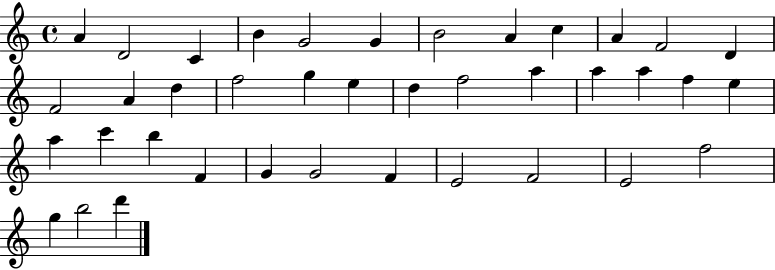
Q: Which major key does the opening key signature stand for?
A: C major